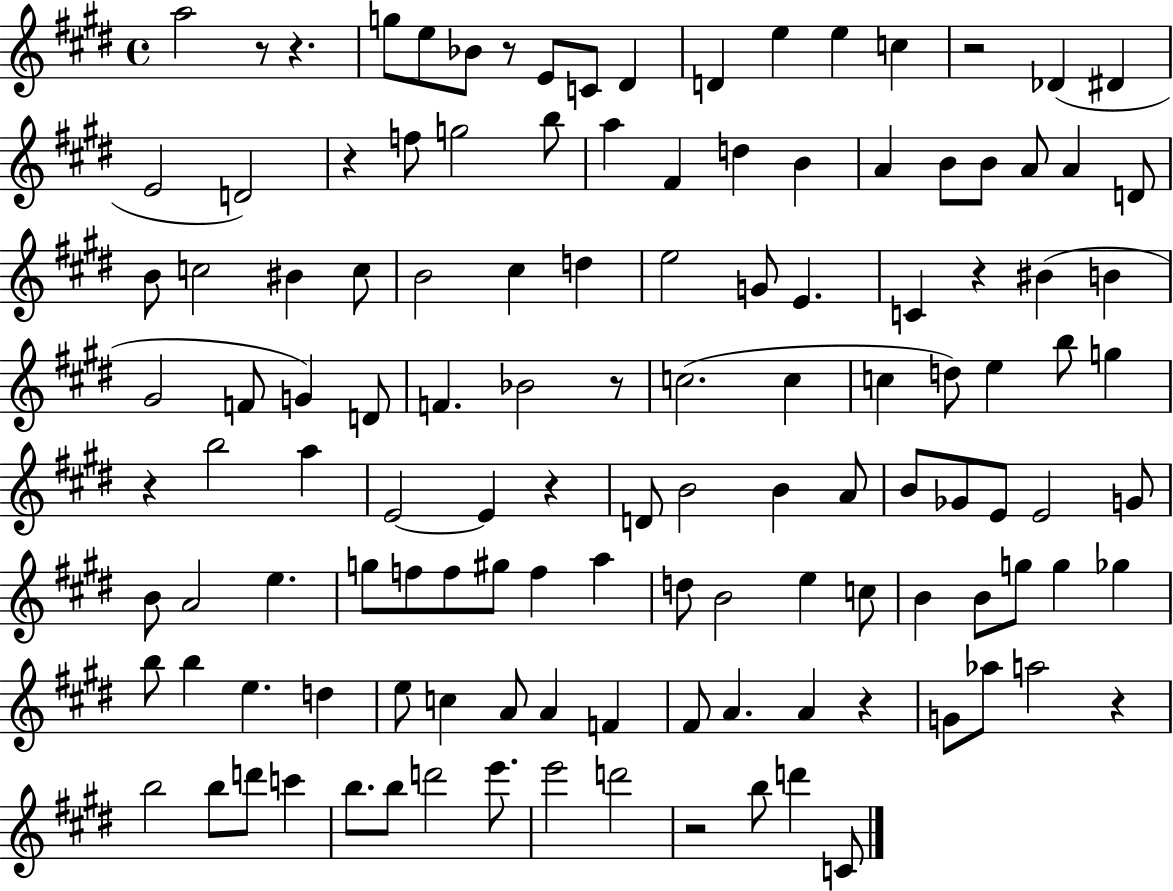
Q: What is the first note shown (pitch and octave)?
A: A5